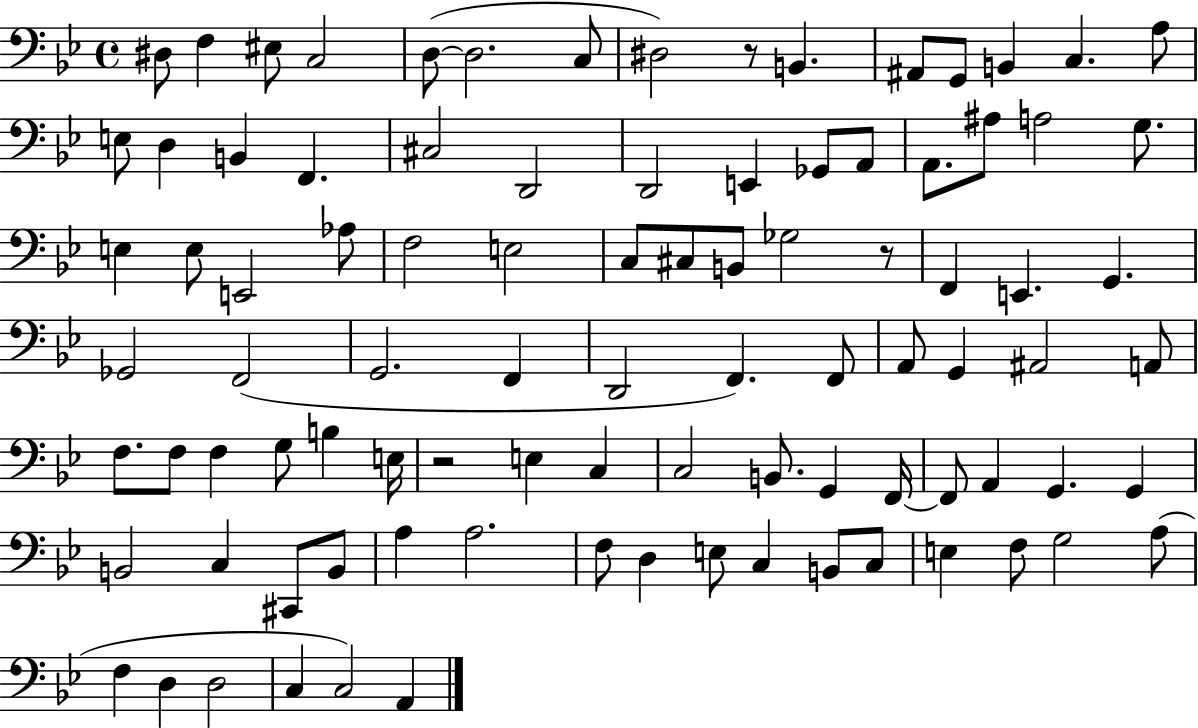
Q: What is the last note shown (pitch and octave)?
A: A2